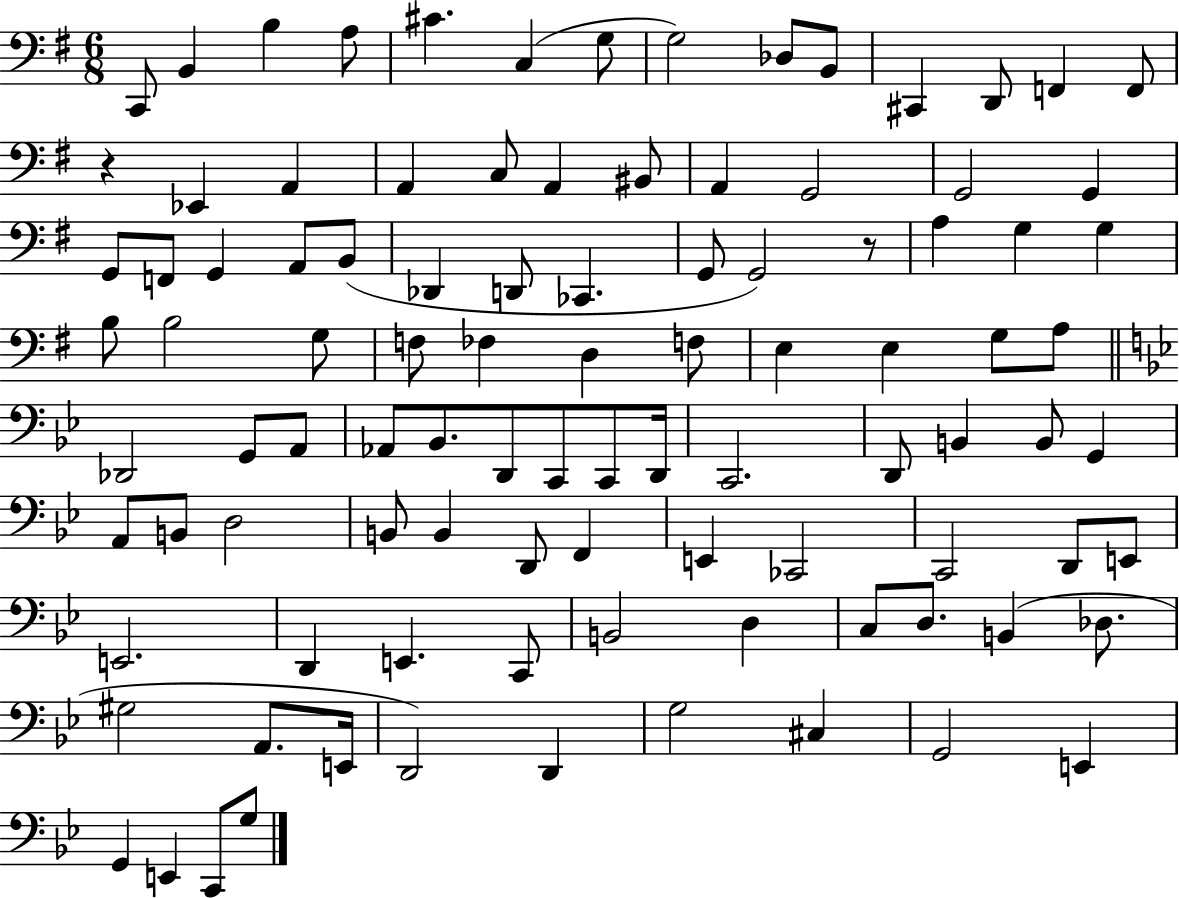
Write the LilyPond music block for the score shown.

{
  \clef bass
  \numericTimeSignature
  \time 6/8
  \key g \major
  c,8 b,4 b4 a8 | cis'4. c4( g8 | g2) des8 b,8 | cis,4 d,8 f,4 f,8 | \break r4 ees,4 a,4 | a,4 c8 a,4 bis,8 | a,4 g,2 | g,2 g,4 | \break g,8 f,8 g,4 a,8 b,8( | des,4 d,8 ces,4. | g,8 g,2) r8 | a4 g4 g4 | \break b8 b2 g8 | f8 fes4 d4 f8 | e4 e4 g8 a8 | \bar "||" \break \key g \minor des,2 g,8 a,8 | aes,8 bes,8. d,8 c,8 c,8 d,16 | c,2. | d,8 b,4 b,8 g,4 | \break a,8 b,8 d2 | b,8 b,4 d,8 f,4 | e,4 ces,2 | c,2 d,8 e,8 | \break e,2. | d,4 e,4. c,8 | b,2 d4 | c8 d8. b,4( des8. | \break gis2 a,8. e,16 | d,2) d,4 | g2 cis4 | g,2 e,4 | \break g,4 e,4 c,8 g8 | \bar "|."
}